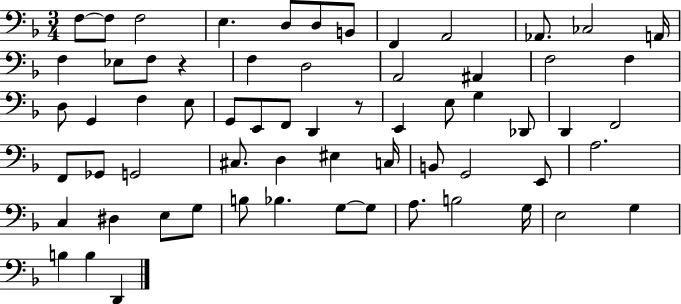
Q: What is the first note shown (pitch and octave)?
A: F3